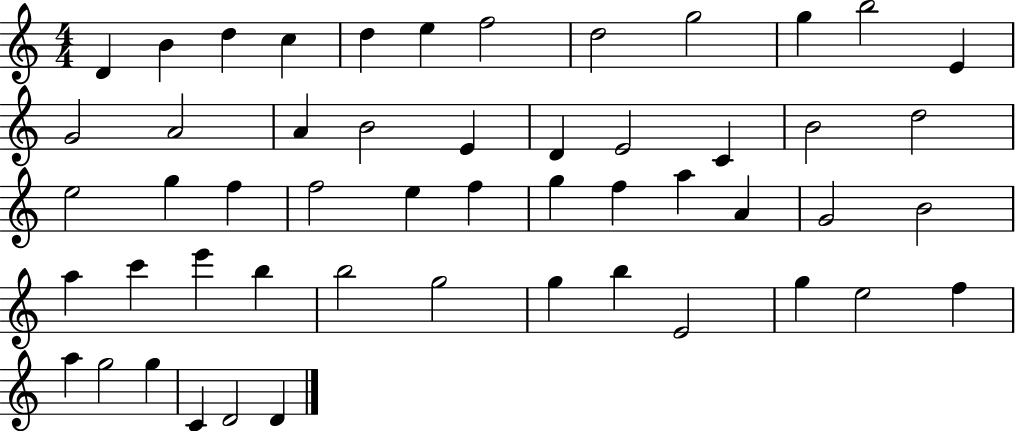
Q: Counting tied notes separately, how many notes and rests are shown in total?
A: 52